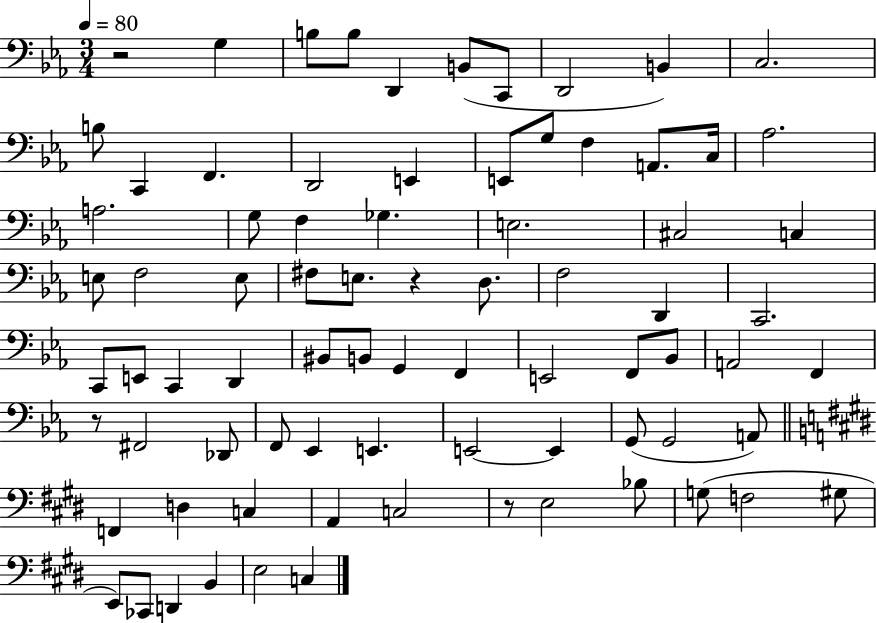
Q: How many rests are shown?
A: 4